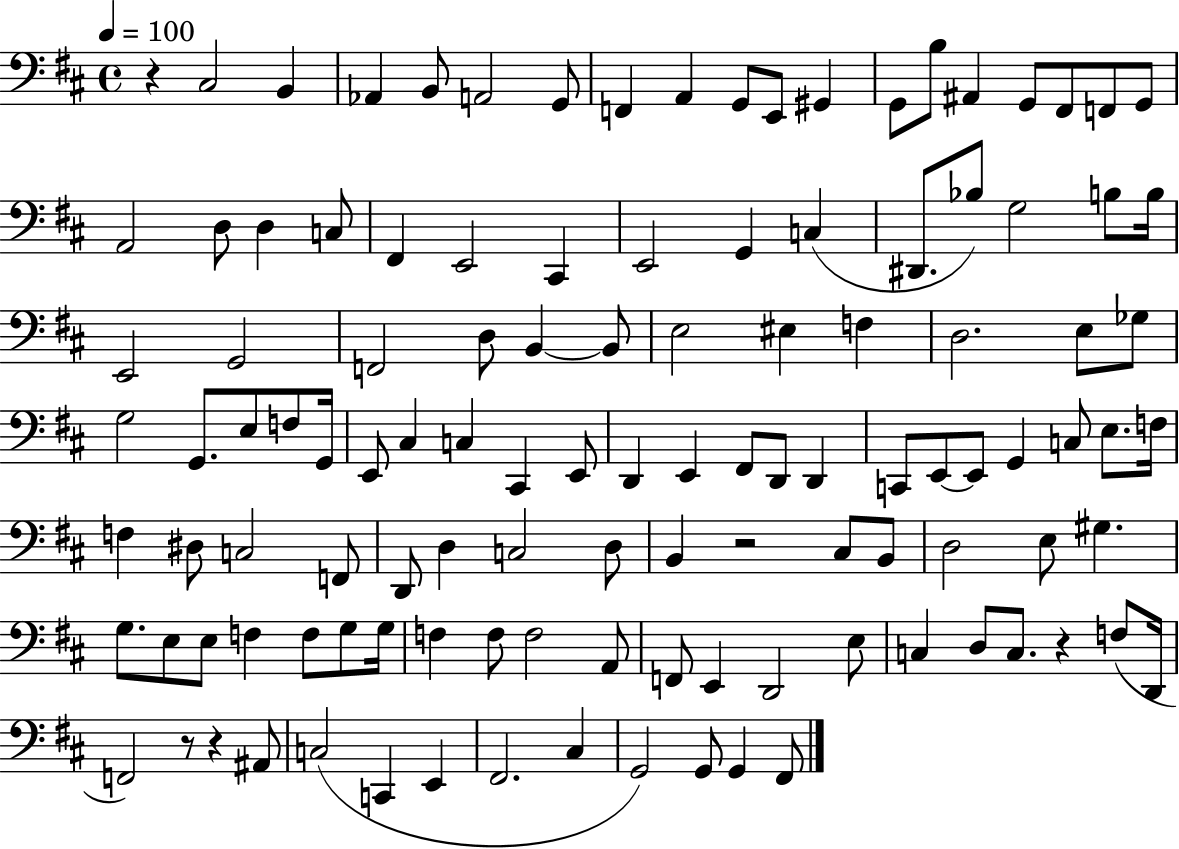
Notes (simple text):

R/q C#3/h B2/q Ab2/q B2/e A2/h G2/e F2/q A2/q G2/e E2/e G#2/q G2/e B3/e A#2/q G2/e F#2/e F2/e G2/e A2/h D3/e D3/q C3/e F#2/q E2/h C#2/q E2/h G2/q C3/q D#2/e. Bb3/e G3/h B3/e B3/s E2/h G2/h F2/h D3/e B2/q B2/e E3/h E#3/q F3/q D3/h. E3/e Gb3/e G3/h G2/e. E3/e F3/e G2/s E2/e C#3/q C3/q C#2/q E2/e D2/q E2/q F#2/e D2/e D2/q C2/e E2/e E2/e G2/q C3/e E3/e. F3/s F3/q D#3/e C3/h F2/e D2/e D3/q C3/h D3/e B2/q R/h C#3/e B2/e D3/h E3/e G#3/q. G3/e. E3/e E3/e F3/q F3/e G3/e G3/s F3/q F3/e F3/h A2/e F2/e E2/q D2/h E3/e C3/q D3/e C3/e. R/q F3/e D2/s F2/h R/e R/q A#2/e C3/h C2/q E2/q F#2/h. C#3/q G2/h G2/e G2/q F#2/e